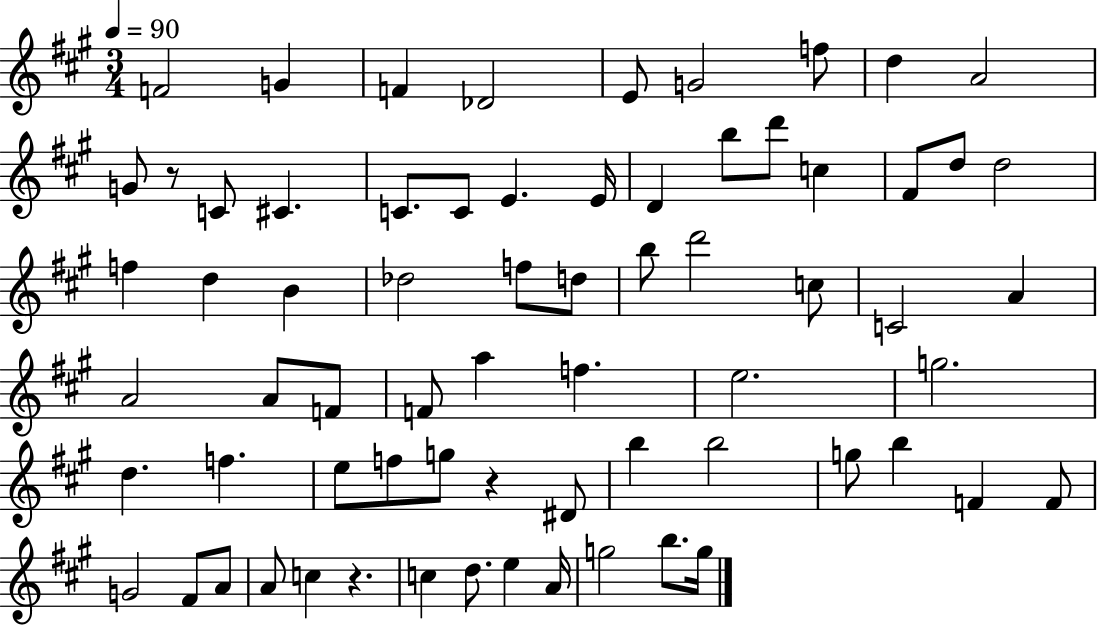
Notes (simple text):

F4/h G4/q F4/q Db4/h E4/e G4/h F5/e D5/q A4/h G4/e R/e C4/e C#4/q. C4/e. C4/e E4/q. E4/s D4/q B5/e D6/e C5/q F#4/e D5/e D5/h F5/q D5/q B4/q Db5/h F5/e D5/e B5/e D6/h C5/e C4/h A4/q A4/h A4/e F4/e F4/e A5/q F5/q. E5/h. G5/h. D5/q. F5/q. E5/e F5/e G5/e R/q D#4/e B5/q B5/h G5/e B5/q F4/q F4/e G4/h F#4/e A4/e A4/e C5/q R/q. C5/q D5/e. E5/q A4/s G5/h B5/e. G5/s